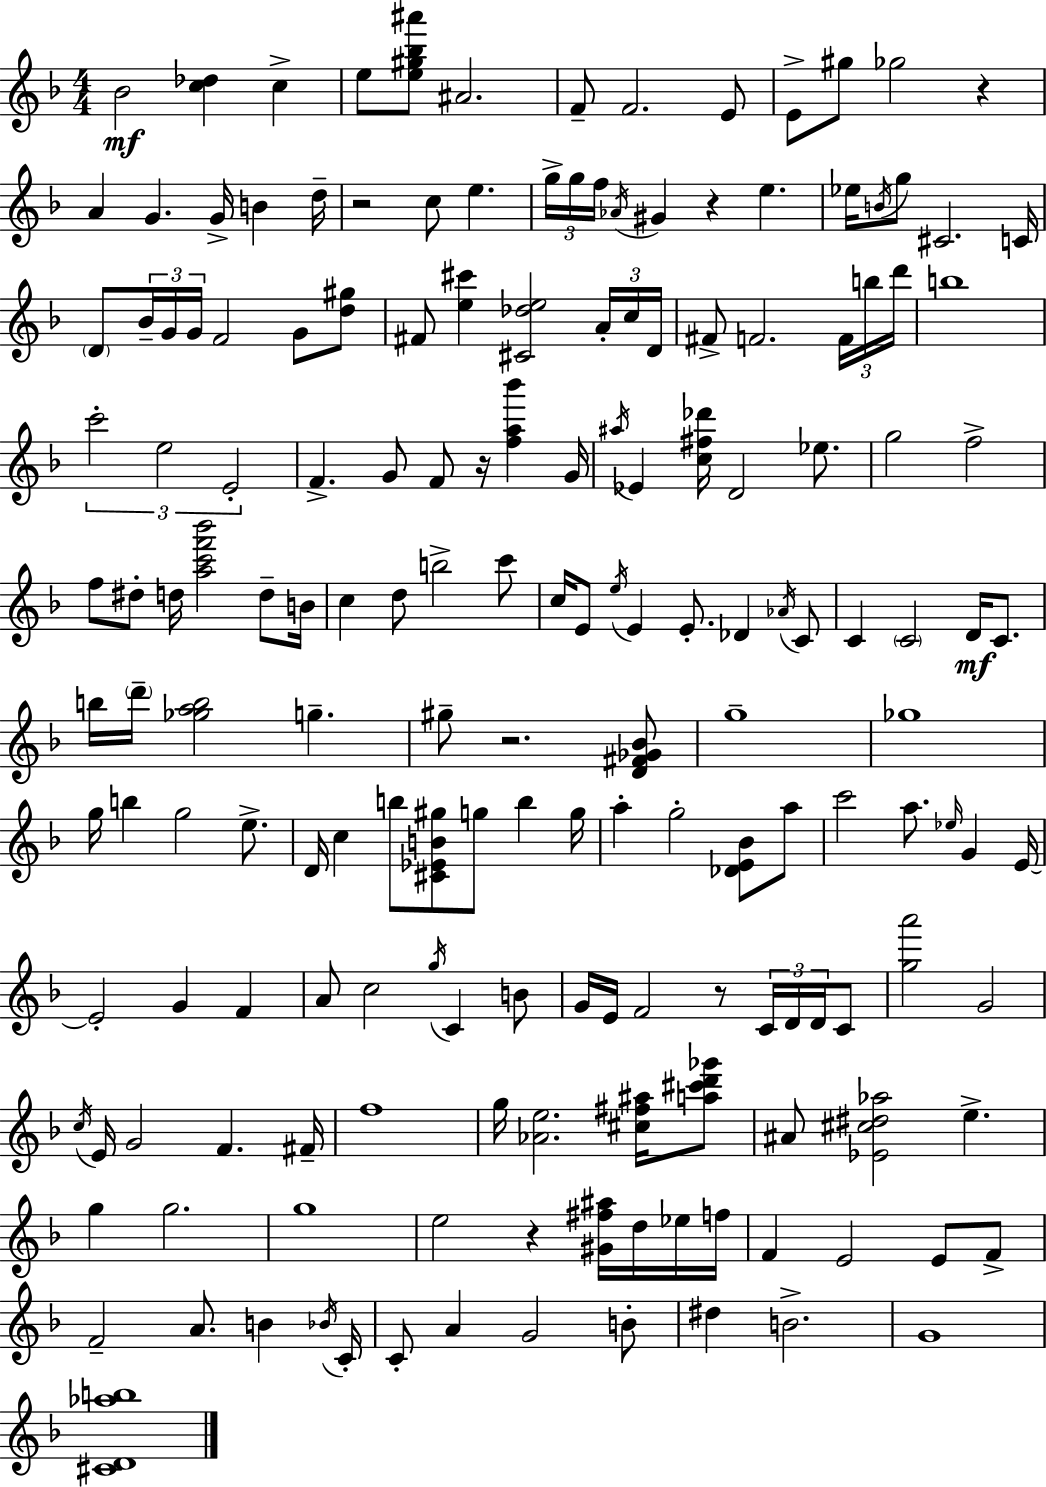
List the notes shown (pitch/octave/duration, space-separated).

Bb4/h [C5,Db5]/q C5/q E5/e [E5,G#5,Bb5,A#6]/e A#4/h. F4/e F4/h. E4/e E4/e G#5/e Gb5/h R/q A4/q G4/q. G4/s B4/q D5/s R/h C5/e E5/q. 3(G5/s G5/s F5/s) {Ab4/s} G#4/q R/q E5/q. Eb5/s {B4/s} G5/e C#4/h. C4/s D4/e 3(Bb4/s G4/s G4/s) F4/h G4/e [D5,G#5]/e F#4/e [E5,C#6]/q [C#4,Db5,E5]/h 3(A4/s C5/s D4/s) F#4/e F4/h. 3(F4/s B5/s D6/s) B5/w 3(C6/h E5/h E4/h) F4/q. G4/e F4/e R/s [F5,A5,Bb6]/q G4/s {A#5/s} Eb4/q [C5,F#5,Db6]/s D4/h Eb5/e. G5/h F5/h F5/e D#5/e D5/s [A5,C6,F6,Bb6]/h D5/e B4/s C5/q D5/e B5/h C6/e C5/s E4/e {E5/s} E4/q E4/e. Db4/q {Ab4/s} C4/e C4/q C4/h D4/s C4/e. B5/s D6/s [Gb5,A5,B5]/h G5/q. G#5/e R/h. [D4,F#4,Gb4,Bb4]/e G5/w Gb5/w G5/s B5/q G5/h E5/e. D4/s C5/q B5/e [C#4,Eb4,B4,G#5]/e G5/e B5/q G5/s A5/q G5/h [Db4,E4,Bb4]/e A5/e C6/h A5/e. {Eb5/s} G4/q E4/s E4/h G4/q F4/q A4/e C5/h {G5/s} C4/q B4/e G4/s E4/s F4/h R/e 3(C4/s D4/s D4/s) C4/e [G5,A6]/h G4/h {C5/s} E4/s G4/h F4/q. F#4/s F5/w G5/s [Ab4,E5]/h. [C#5,F#5,A#5]/s [A5,C#6,D6,Gb6]/e A#4/e [Eb4,C#5,D#5,Ab5]/h E5/q. G5/q G5/h. G5/w E5/h R/q [G#4,F#5,A#5]/s D5/s Eb5/s F5/s F4/q E4/h E4/e F4/e F4/h A4/e. B4/q {Bb4/s} C4/s C4/e A4/q G4/h B4/e D#5/q B4/h. G4/w [C#4,D4,Ab5,B5]/w